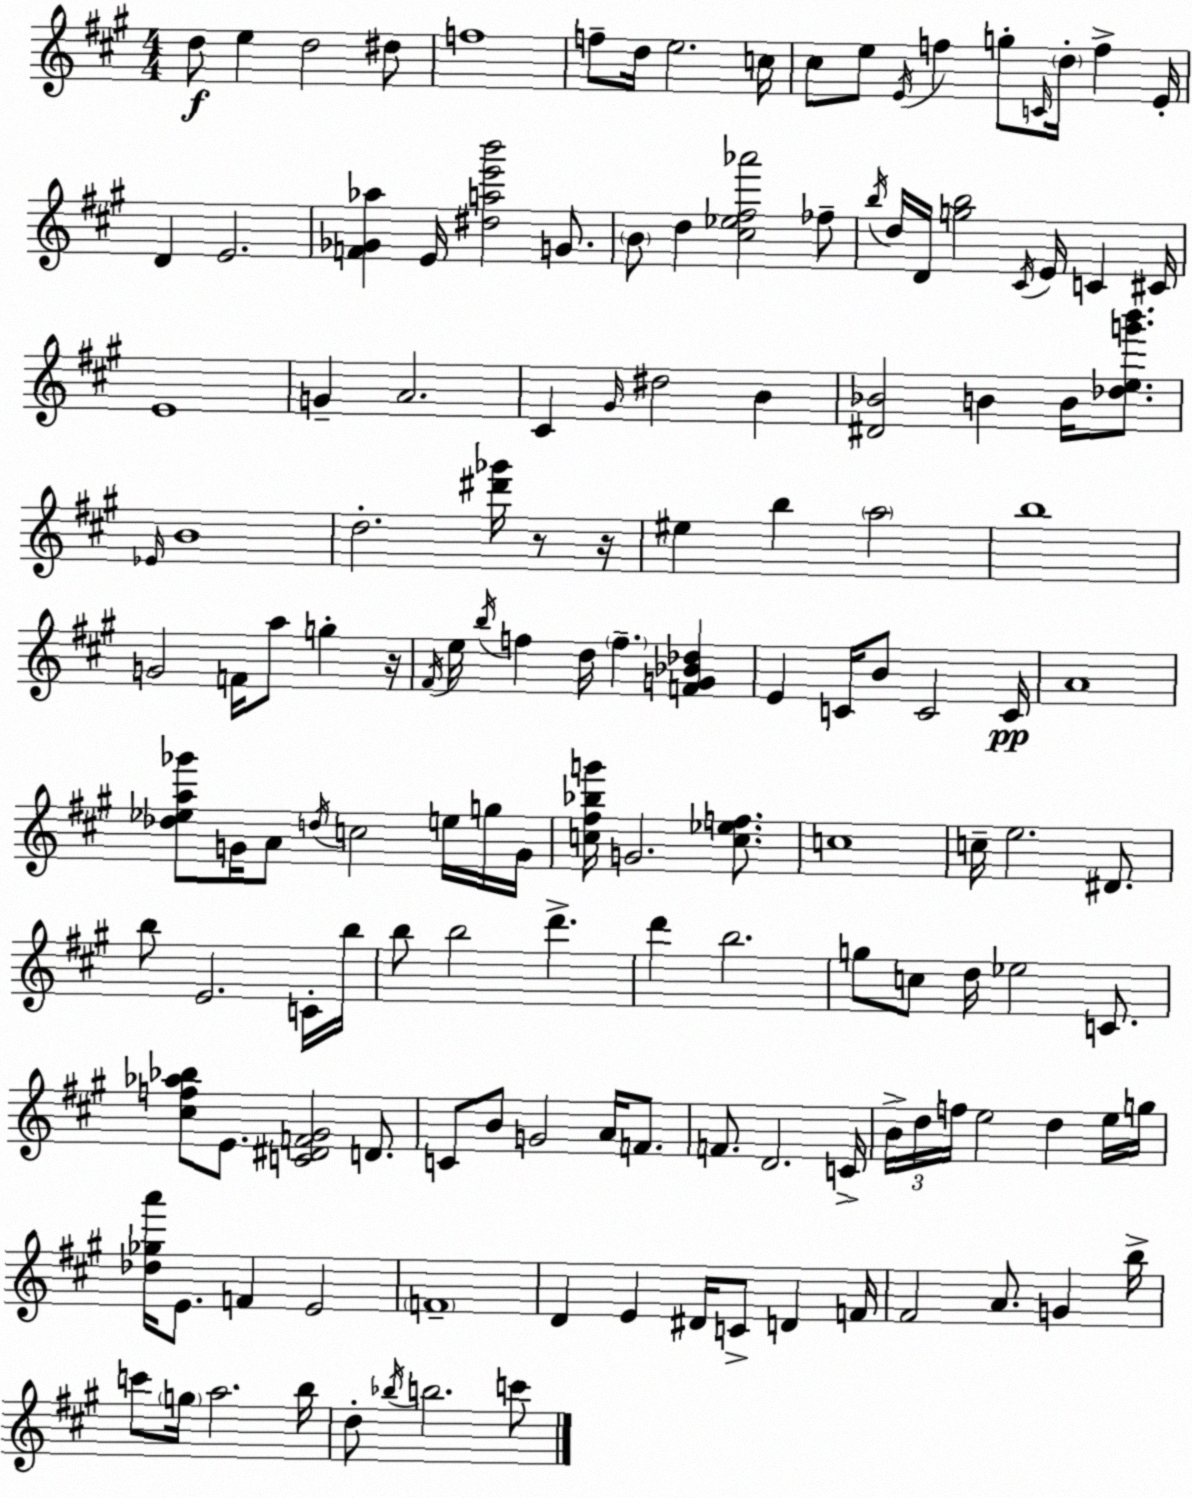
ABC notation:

X:1
T:
M:4/4
L:1/8
K:A
!f!d e2 d4 ^d | =f8 | !tenuto!=f d/2 e6 =c/2 | c e {/E/2} =f2 .=g {=C/2} .d/2 !accent!=f2 .E/2 |
D2 E6 | [=F_G_a]2 E/2 [^d=ae'b']4 =G3/2 | B d2 [c_ef_a']4 !tenuto!_f | {/b/2} d/2 D/2 [=gb]4 {/C/2} E/2 =C2 ^C/2 |
E8 | !tenuto!=G2 A6 | C2 {G/2} ^d4 B2 | [^D_B]4 =B2 =B/2 [_de=g'=b']3/2 |
{_E/2} B8 | .d6 [^d'_g']/2 z z/2 | ^e2 b2 a4 | b8 |
=G4 =F/2 a .=g2 z/2 | {/F/2} e/2 {/b/2} =f2 d/2 !tenuto!=f3 [=F=G_B_d]2 | E2 =C/2 B =C4 !pp!=C/2 | A8 |
[_d_ea_g'] =G/2 A {/=d/2} =c4 =e/2 =g/2 =G/2 | [=cf_b=g']/2 =G6 [=c_e=f]3/2 | =c8 | !tenuto!=c/2 e6 ^D3/2 |
b E6 .=C/2 b/2 | b b4 !accent!d'3 | d'2 b6 | =g =c d/2 _e4 =C3/2 |
[c=f_a_b] E3/2 [=C^D=FG]4 =D3/2 | =C B =G4 A/2 =F3/2 | =F3/2 D6 !accent!=C/2 | (3!accent!B/2 d/2 =f/2 e4 d2 e/2 =g/2 |
[_d_ga']/2 E3/2 =F2 E4 | !tenuto!=F8 | D2 E2 ^D/2 !accent!=C =D2 =F/2 | F4 A3/2 =G2 !accent!b/2 |
=c' =g/2 a6 b/2 | .d {/_b/2} =b6 =c' |]